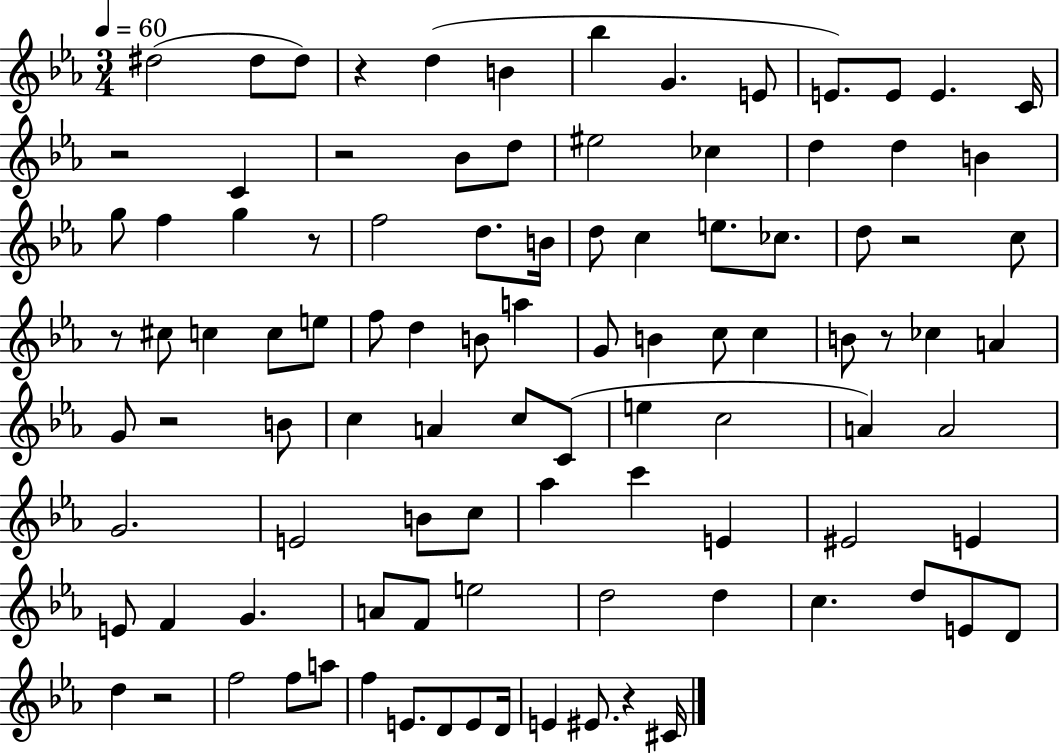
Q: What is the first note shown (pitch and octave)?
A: D#5